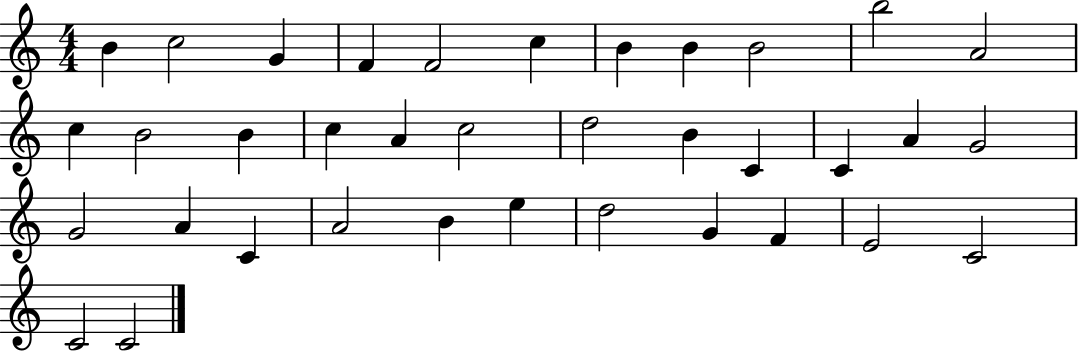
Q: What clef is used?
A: treble